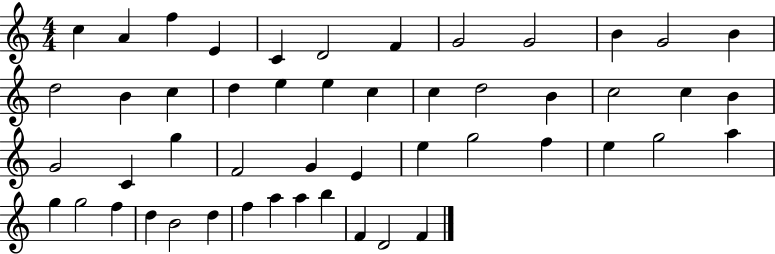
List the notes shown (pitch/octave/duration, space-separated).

C5/q A4/q F5/q E4/q C4/q D4/h F4/q G4/h G4/h B4/q G4/h B4/q D5/h B4/q C5/q D5/q E5/q E5/q C5/q C5/q D5/h B4/q C5/h C5/q B4/q G4/h C4/q G5/q F4/h G4/q E4/q E5/q G5/h F5/q E5/q G5/h A5/q G5/q G5/h F5/q D5/q B4/h D5/q F5/q A5/q A5/q B5/q F4/q D4/h F4/q